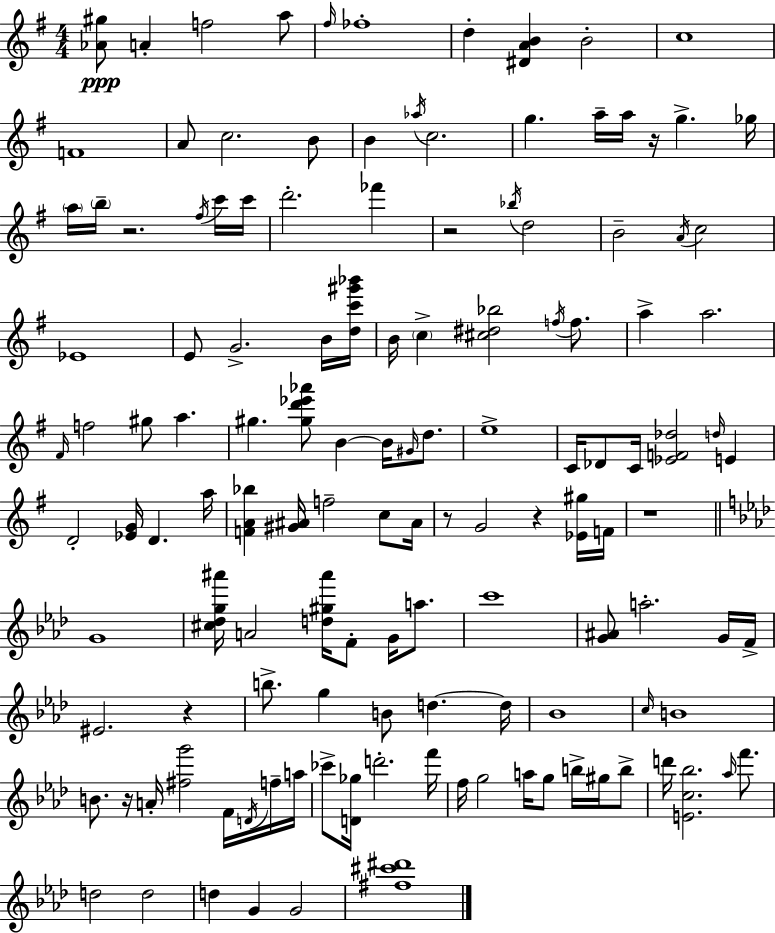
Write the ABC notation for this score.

X:1
T:
M:4/4
L:1/8
K:G
!ppp![_A^g] .=A2 =f4 =a | {f/2} ._f8 | .d2 [^DAB]2 .B4 | c8 |
=F8 | A c6 B | B2 {/_a/2} c6 | g3 !tenuto!a/2 a/2 z/2 !accent!g3 _g/2 |
a/2 !tenuto!b/2 z6 {/f/2} c'/2 c'/2 | .d'6 _f'2 | z4 {/_b/2} d4 | !tenuto!B4 {/A/2} c4 |
_E8 | E !accent!G6 B/2 [dc'^g'_b']/2 | B/2 !accent!c2 [^c^d_b]4 {/=f/2} =f3/2 | !accent!a2 a6 |
{F/2} =f4 ^g a3 | ^g3 [^gd'_e'_a'] B2- B/2 {^G/2} d3/2 | !accent!e8 | C/2 _D C/2 [_E=F_d]4 {=d/2} =E2 |
.D4 [_EG]/2 D3 a/2 | [=FA_b]2 [^G^A]/2 !tenuto!=f4 c ^A/2 | z G4 z2 [_E^g]/2 =F/2 | z8 ||
K:Ab
G8 | [^cdg^a']/2 =A4 [=d^g^a']/2 .F =G/2 =a3/2 | c'8 | [G^A] .=a6 G/2 !accent!F/2 |
^E6 z2 | !accent!=b3/2 g2 =B =d3- =d/2 | B8 | {c/2} =B8 |
=B3/2 z/2 .=A/2 [^fg']4 =F/2 {/=D/2} !tenuto!=f/2 =a/2 | !accent!_c' [=D_g]/2 .=d'6 f'/2 | f/2 g4 =a/2 g !accent!=b/2 ^g/2 !accent!=b | =d'/2 [=Ecb]6 {a/2} f'3/2 |
=d4 =d4 | =d2 G2 G4 | [^f^c'^d']8 |]